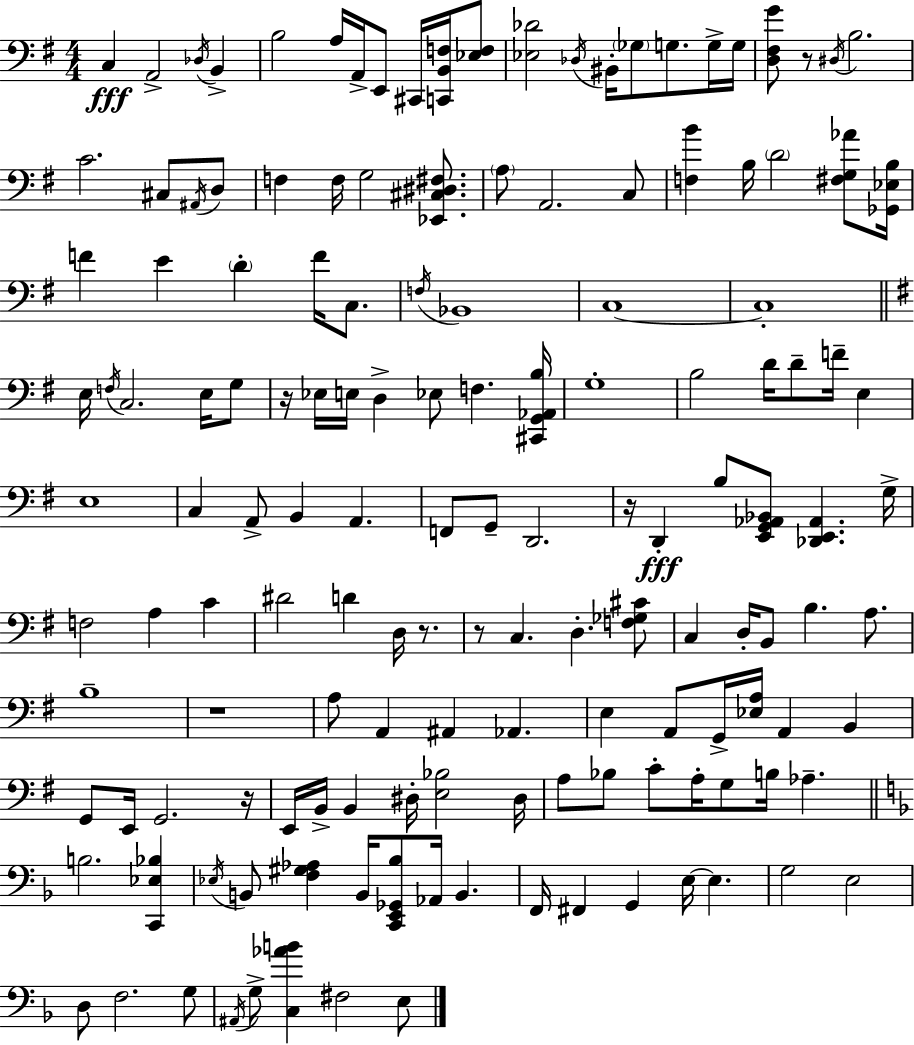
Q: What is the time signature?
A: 4/4